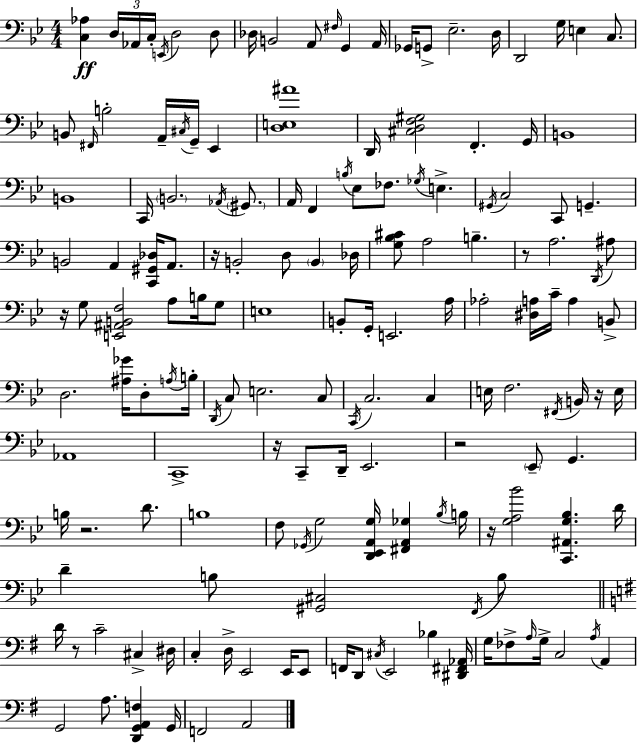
{
  \clef bass
  \numericTimeSignature
  \time 4/4
  \key bes \major
  <c aes>4\ff \tuplet 3/2 { d16 aes,16 c16-. } \acciaccatura { e,16 } d2 d8 | des16 b,2 a,8 \grace { fis16 } g,4 a,16 | ges,16 g,8-> ees2.-- d16 | d,2 g16 e4 c8. | \break b,8 \grace { fis,16 } b2-. a,16-- \acciaccatura { cis16 } g,16-- ees,4 | <d e ais'>1 | d,16 <cis d f gis>2 f,4.-. g,16 | b,1 | \break b,1 | c,16 \parenthesize b,2. \acciaccatura { aes,16 } \parenthesize gis,8. | a,16 f,4 \acciaccatura { b16 } ees8 fes8. \acciaccatura { ges16 } e4.-> | \acciaccatura { gis,16 } c2 c,8 g,4.-- | \break b,2 a,4 <c, gis, des>16 a,8. | r16 b,2-. d8 \parenthesize b,4 des16 | <g bes cis'>8 a2 b4.-- | r8 a2. \acciaccatura { d,16 } ais8 | \break r16 g8 <e, ais, b, f>2 a8 b16 g8 | e1 | b,8-. g,16-. e,2. a16 | aes2-. <dis a>16 c'16-- a4 b,8-> | \break d2. <ais ges'>16 d8-. \acciaccatura { a16 } b16-. | \acciaccatura { d,16 } c8 e2. c8 | \acciaccatura { c,16 } c2. c4 | e16 f2. \acciaccatura { fis,16 } b,16 r16 e16 | \break aes,1 | c,1-> | r16 c,8-- d,16-- ees,2. | r2 \parenthesize ees,8-- g,4. | \break b16 r2. d'8. | b1 | f8 \acciaccatura { ges,16 } g2 <d, ees, a, g>16 <fis, a, ges>4 \acciaccatura { bes16 } b16 | r16 <g a bes'>2 <c, ais, g bes>4. d'16 | \break d'4-- b8 <gis, cis>2 \acciaccatura { f,16 } b8 | \bar "||" \break \key e \minor d'16 r8 c'2-- cis4-> dis16 | c4-. d16-> e,2 e,16 e,8 | f,16 d,8 \acciaccatura { cis16 } e,2 bes4 <dis, fis, aes,>16 | g16 fes8-> \grace { a16 } g16-> c2 \acciaccatura { a16 } a,4 | \break g,2 a8. <d, g, a, f>4 g,16 | f,2 a,2 | \bar "|."
}